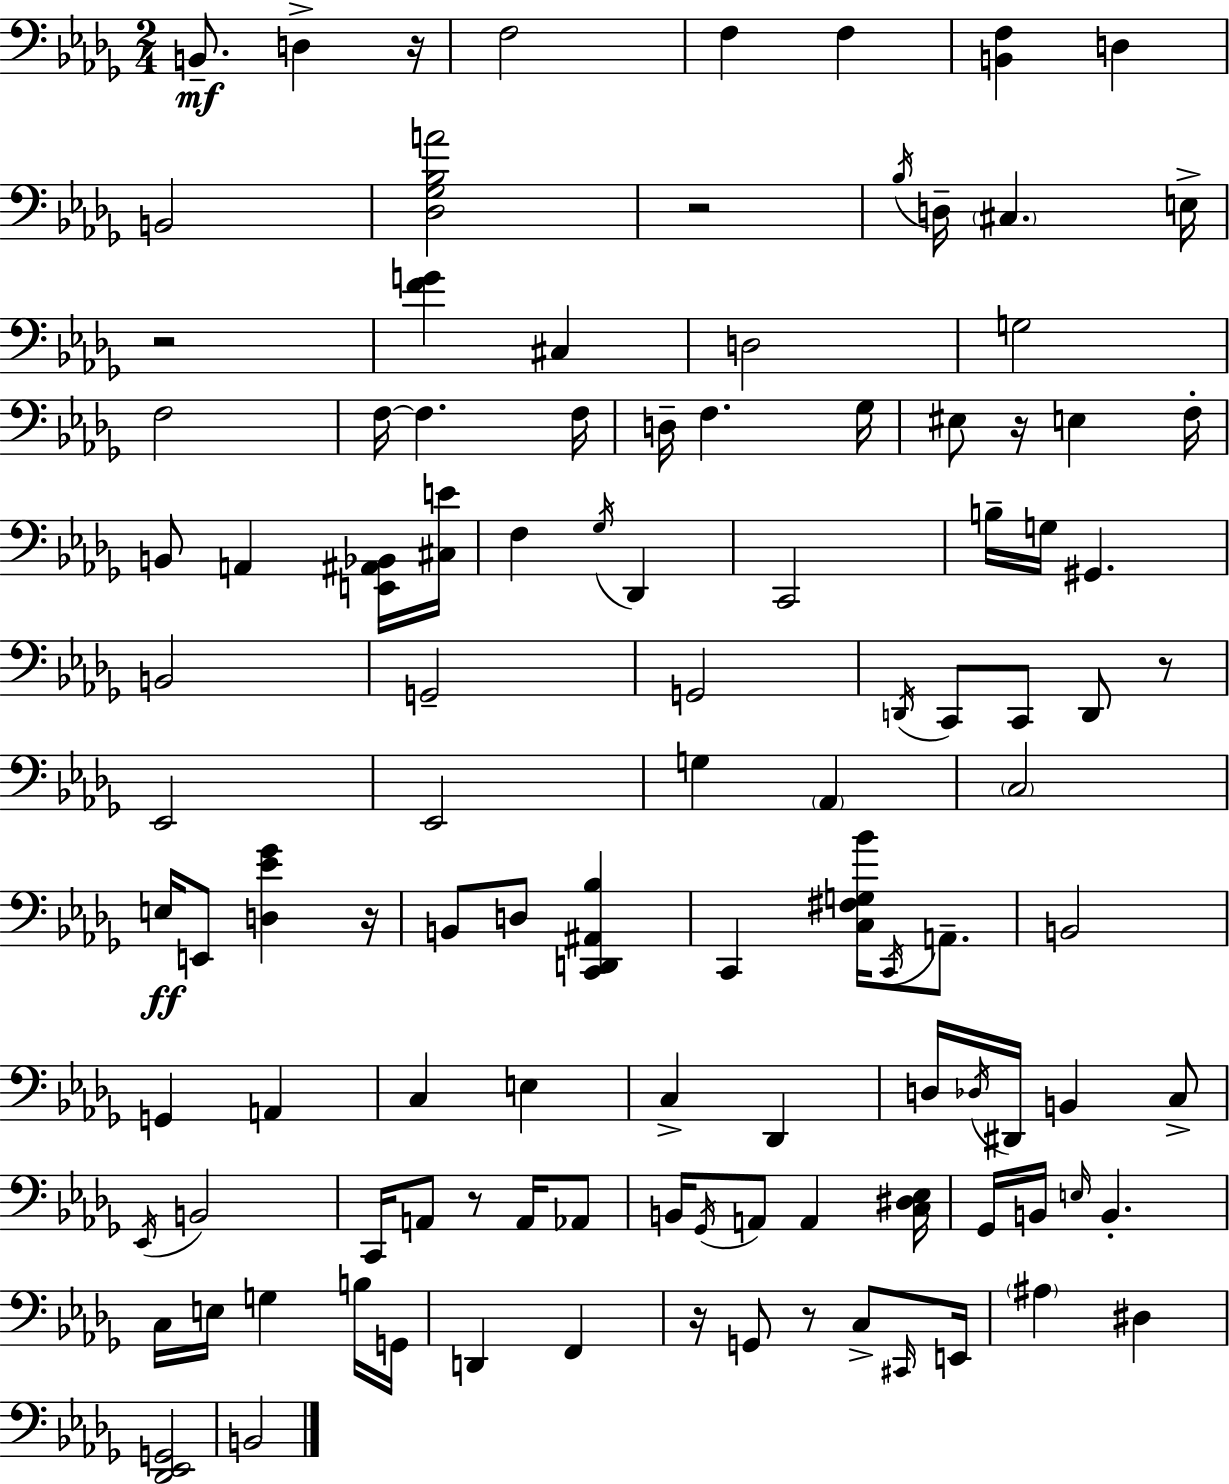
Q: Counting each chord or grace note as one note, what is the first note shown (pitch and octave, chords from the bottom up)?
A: B2